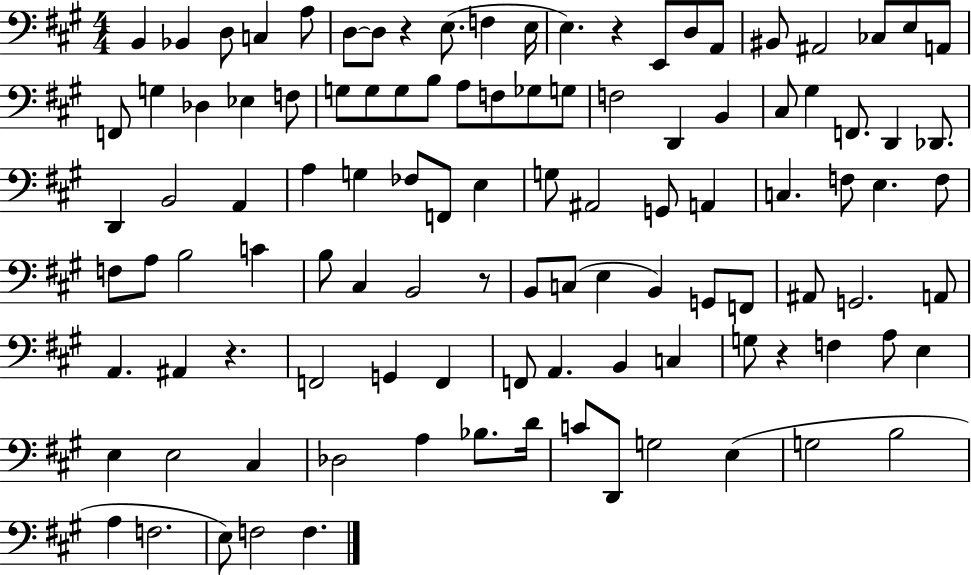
{
  \clef bass
  \numericTimeSignature
  \time 4/4
  \key a \major
  b,4 bes,4 d8 c4 a8 | d8~ d8 r4 e8.( f4 e16 | e4.) r4 e,8 d8 a,8 | bis,8 ais,2 ces8 e8 a,8 | \break f,8 g4 des4 ees4 f8 | g8 g8 g8 b8 a8 f8 ges8 g8 | f2 d,4 b,4 | cis8 gis4 f,8. d,4 des,8. | \break d,4 b,2 a,4 | a4 g4 fes8 f,8 e4 | g8 ais,2 g,8 a,4 | c4. f8 e4. f8 | \break f8 a8 b2 c'4 | b8 cis4 b,2 r8 | b,8 c8( e4 b,4) g,8 f,8 | ais,8 g,2. a,8 | \break a,4. ais,4 r4. | f,2 g,4 f,4 | f,8 a,4. b,4 c4 | g8 r4 f4 a8 e4 | \break e4 e2 cis4 | des2 a4 bes8. d'16 | c'8 d,8 g2 e4( | g2 b2 | \break a4 f2. | e8) f2 f4. | \bar "|."
}